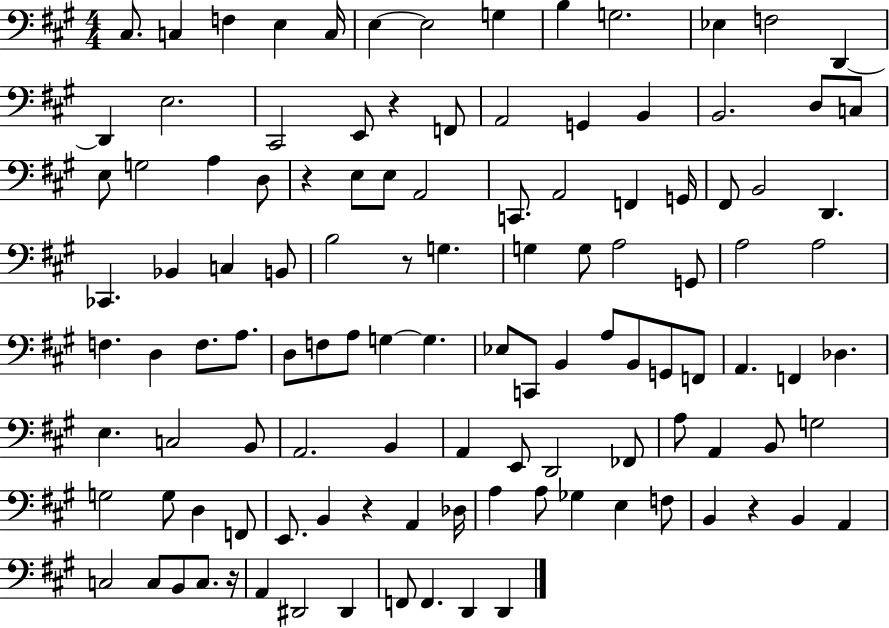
{
  \clef bass
  \numericTimeSignature
  \time 4/4
  \key a \major
  cis8. c4 f4 e4 c16 | e4~ e2 g4 | b4 g2. | ees4 f2 d,4~ | \break d,4 e2. | cis,2 e,8 r4 f,8 | a,2 g,4 b,4 | b,2. d8 c8 | \break e8 g2 a4 d8 | r4 e8 e8 a,2 | c,8. a,2 f,4 g,16 | fis,8 b,2 d,4. | \break ces,4. bes,4 c4 b,8 | b2 r8 g4. | g4 g8 a2 g,8 | a2 a2 | \break f4. d4 f8. a8. | d8 f8 a8 g4~ g4. | ees8 c,8 b,4 a8 b,8 g,8 f,8 | a,4. f,4 des4. | \break e4. c2 b,8 | a,2. b,4 | a,4 e,8 d,2 fes,8 | a8 a,4 b,8 g2 | \break g2 g8 d4 f,8 | e,8. b,4 r4 a,4 des16 | a4 a8 ges4 e4 f8 | b,4 r4 b,4 a,4 | \break c2 c8 b,8 c8. r16 | a,4 dis,2 dis,4 | f,8 f,4. d,4 d,4 | \bar "|."
}